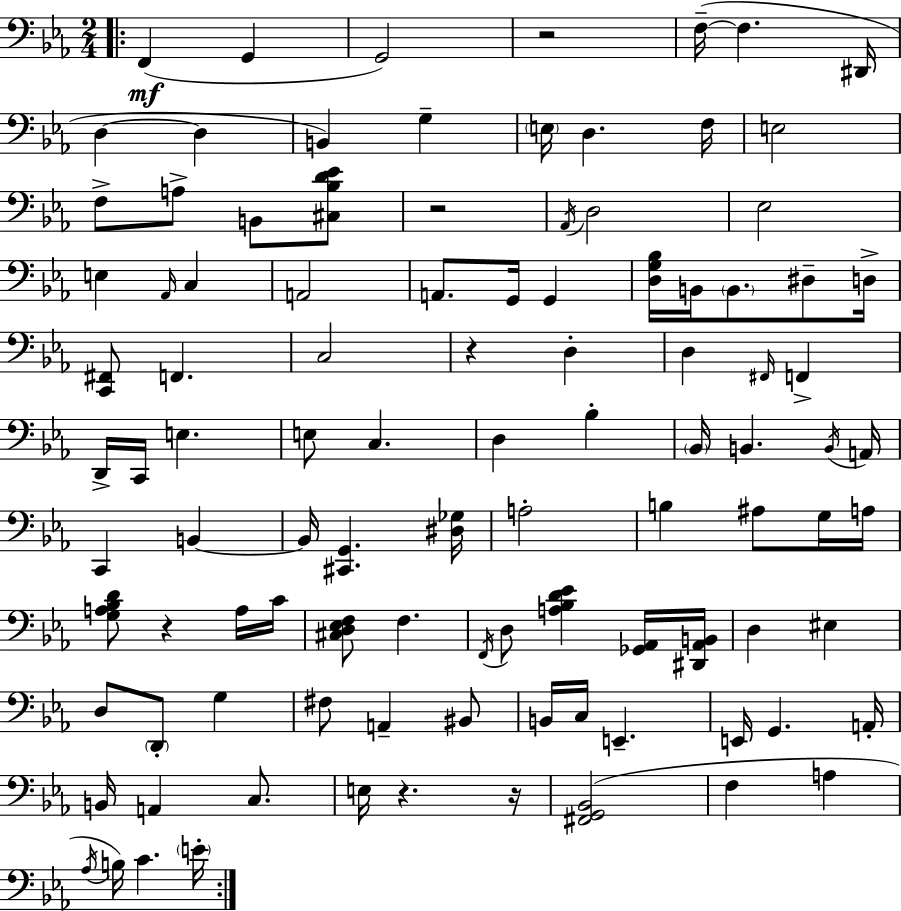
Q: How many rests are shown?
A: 6